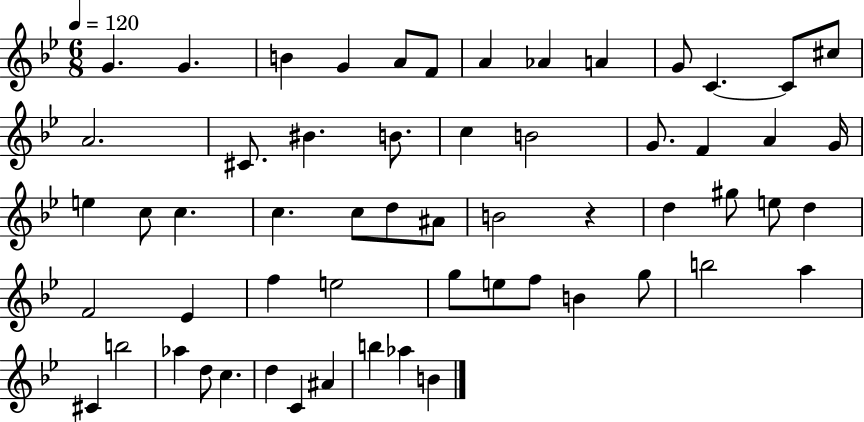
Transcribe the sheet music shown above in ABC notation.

X:1
T:
M:6/8
L:1/8
Q:1/4=120
K:Bb
G3 G3 | =B2 G2 A F | A2 _A2 =A2 | G C3- C ^c |
A6 | ^C3/2 ^B3 =B3/2 | c2 =B4 | G3/2 F2 A2 G/2 |
=e2 c c3 | c3 c d ^A | =B4 z2 | d2 ^g =e d2 |
F4 E2 | f2 =e4 | g =e f =B2 g | =b4 a2 |
^C2 =b4 | _a2 d c3 | d2 C2 ^A2 | =b2 _a2 =B2 |]